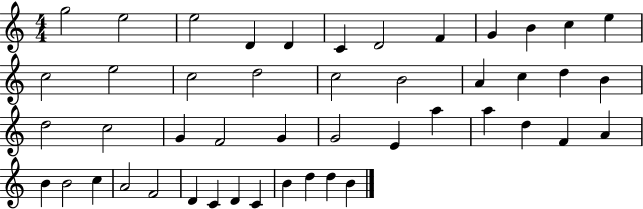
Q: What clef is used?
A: treble